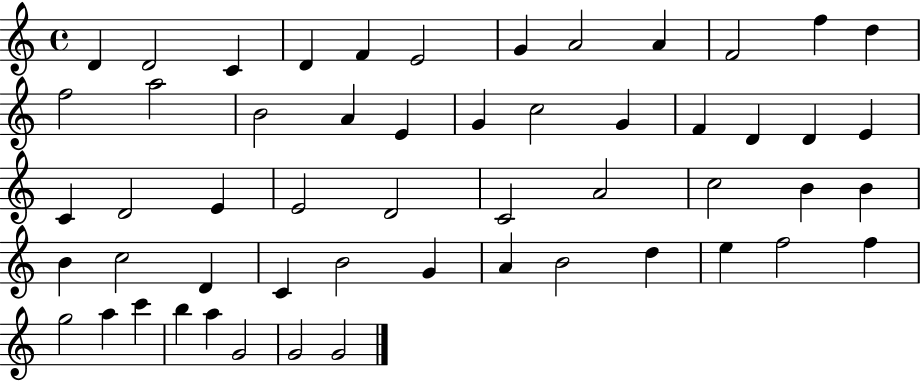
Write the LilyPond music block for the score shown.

{
  \clef treble
  \time 4/4
  \defaultTimeSignature
  \key c \major
  d'4 d'2 c'4 | d'4 f'4 e'2 | g'4 a'2 a'4 | f'2 f''4 d''4 | \break f''2 a''2 | b'2 a'4 e'4 | g'4 c''2 g'4 | f'4 d'4 d'4 e'4 | \break c'4 d'2 e'4 | e'2 d'2 | c'2 a'2 | c''2 b'4 b'4 | \break b'4 c''2 d'4 | c'4 b'2 g'4 | a'4 b'2 d''4 | e''4 f''2 f''4 | \break g''2 a''4 c'''4 | b''4 a''4 g'2 | g'2 g'2 | \bar "|."
}